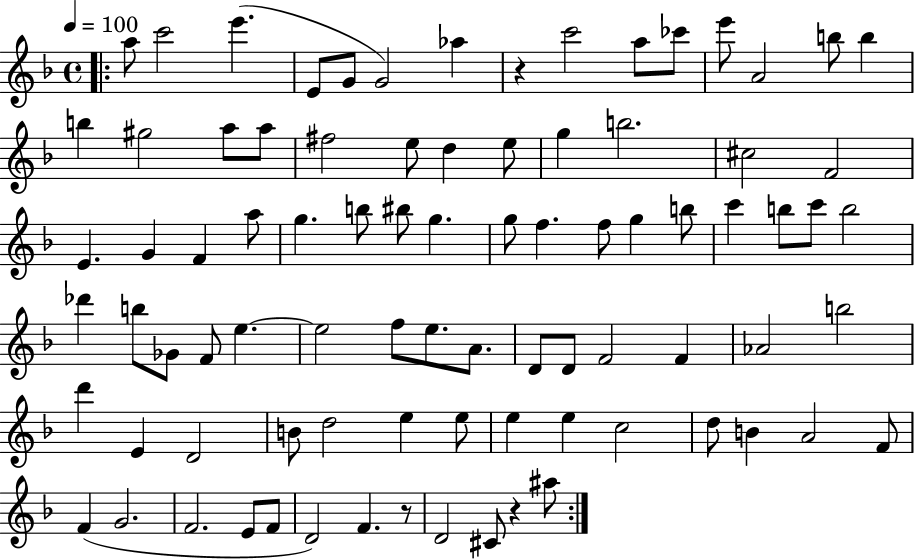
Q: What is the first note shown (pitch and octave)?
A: A5